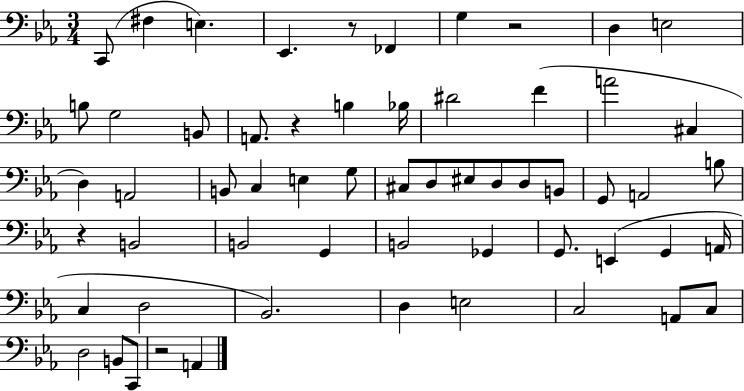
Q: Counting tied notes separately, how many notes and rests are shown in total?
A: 59